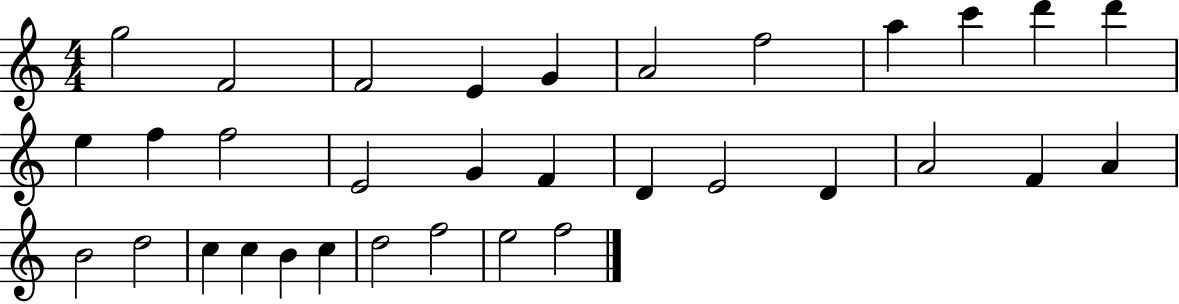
{
  \clef treble
  \numericTimeSignature
  \time 4/4
  \key c \major
  g''2 f'2 | f'2 e'4 g'4 | a'2 f''2 | a''4 c'''4 d'''4 d'''4 | \break e''4 f''4 f''2 | e'2 g'4 f'4 | d'4 e'2 d'4 | a'2 f'4 a'4 | \break b'2 d''2 | c''4 c''4 b'4 c''4 | d''2 f''2 | e''2 f''2 | \break \bar "|."
}